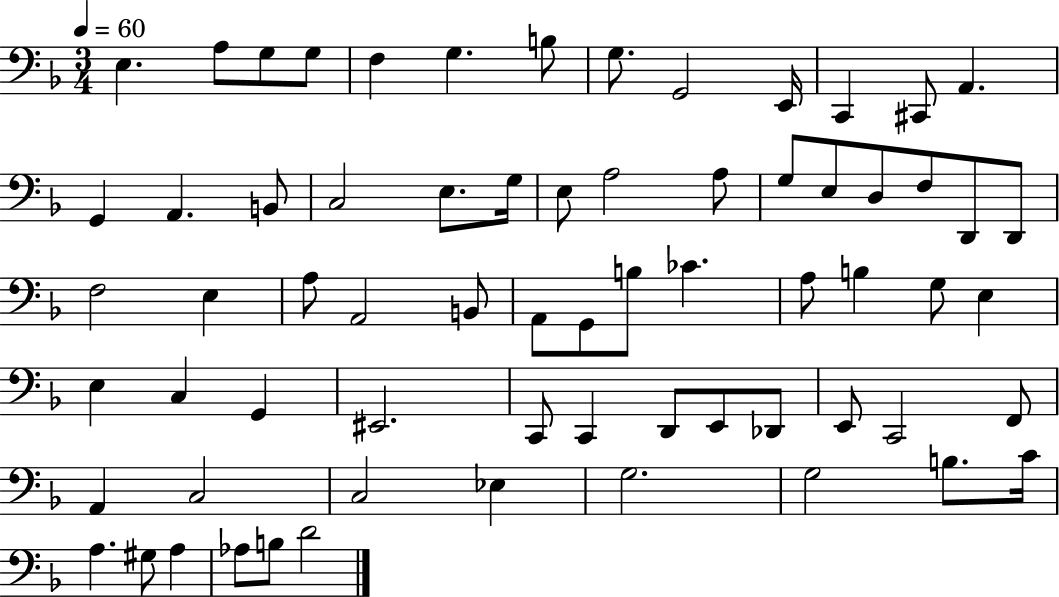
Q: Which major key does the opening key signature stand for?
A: F major